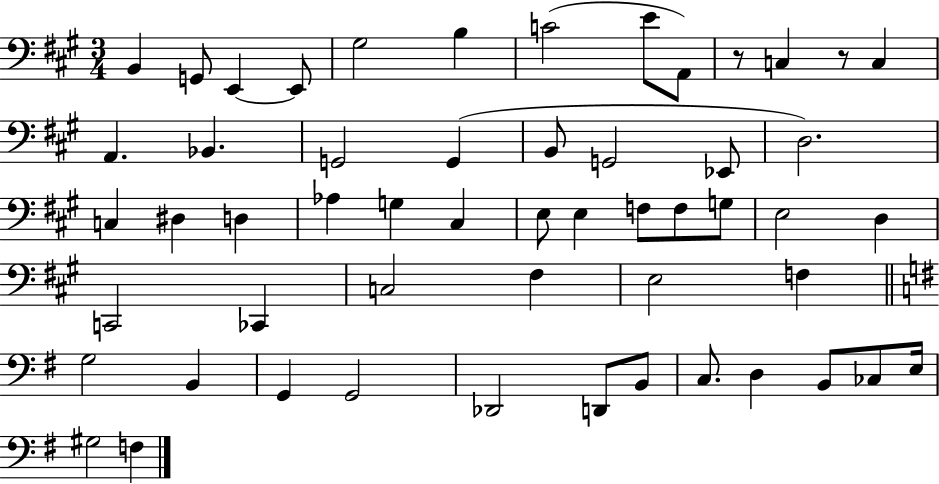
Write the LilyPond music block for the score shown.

{
  \clef bass
  \numericTimeSignature
  \time 3/4
  \key a \major
  b,4 g,8 e,4~ e,8 | gis2 b4 | c'2( e'8 a,8) | r8 c4 r8 c4 | \break a,4. bes,4. | g,2 g,4( | b,8 g,2 ees,8 | d2.) | \break c4 dis4 d4 | aes4 g4 cis4 | e8 e4 f8 f8 g8 | e2 d4 | \break c,2 ces,4 | c2 fis4 | e2 f4 | \bar "||" \break \key g \major g2 b,4 | g,4 g,2 | des,2 d,8 b,8 | c8. d4 b,8 ces8 e16 | \break gis2 f4 | \bar "|."
}